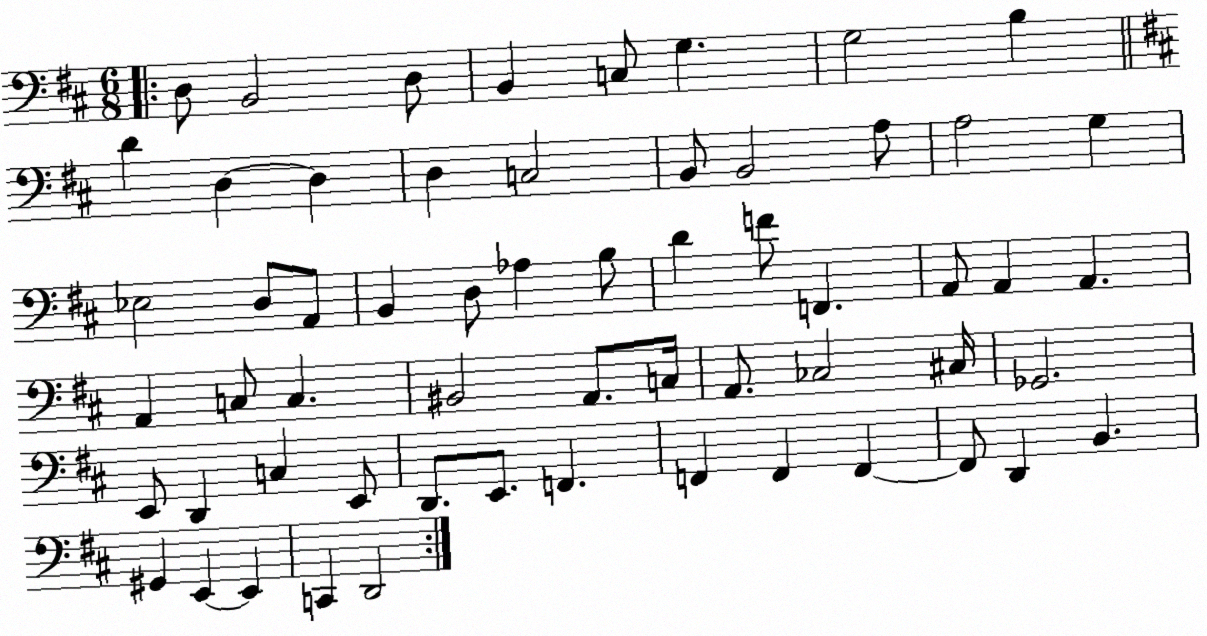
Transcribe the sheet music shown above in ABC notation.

X:1
T:
M:6/8
L:1/8
K:D clef=bass
|: D, B,,4 D, | B,,2 =C, G,3 | G,4 B,2 ||
K:D clef=bass
D2 D,2- D,2 | D,2 =C,4 | B,, B,,4 A, | A,4 G,2 |
_E,4 D, A,, | B,,2 D, _A,2 B, | D2 =F =F,,3 | A,, A,,2 A,,3 |
A,,2 =C, =C,3 | ^B,,4 A,,3/2 =C,/2 | A,,3/2 _C,4 ^C,/2 | _G,,6 |
E,, D,,2 =C,2 E,, | D,,3/2 E,,3/2 =F,,3 | =F,,2 =F,,2 =F,,2- | =F,, D,,2 B,,3 |
^G,,2 E,,2- E,,2 | =C,,2 D,,4 :|